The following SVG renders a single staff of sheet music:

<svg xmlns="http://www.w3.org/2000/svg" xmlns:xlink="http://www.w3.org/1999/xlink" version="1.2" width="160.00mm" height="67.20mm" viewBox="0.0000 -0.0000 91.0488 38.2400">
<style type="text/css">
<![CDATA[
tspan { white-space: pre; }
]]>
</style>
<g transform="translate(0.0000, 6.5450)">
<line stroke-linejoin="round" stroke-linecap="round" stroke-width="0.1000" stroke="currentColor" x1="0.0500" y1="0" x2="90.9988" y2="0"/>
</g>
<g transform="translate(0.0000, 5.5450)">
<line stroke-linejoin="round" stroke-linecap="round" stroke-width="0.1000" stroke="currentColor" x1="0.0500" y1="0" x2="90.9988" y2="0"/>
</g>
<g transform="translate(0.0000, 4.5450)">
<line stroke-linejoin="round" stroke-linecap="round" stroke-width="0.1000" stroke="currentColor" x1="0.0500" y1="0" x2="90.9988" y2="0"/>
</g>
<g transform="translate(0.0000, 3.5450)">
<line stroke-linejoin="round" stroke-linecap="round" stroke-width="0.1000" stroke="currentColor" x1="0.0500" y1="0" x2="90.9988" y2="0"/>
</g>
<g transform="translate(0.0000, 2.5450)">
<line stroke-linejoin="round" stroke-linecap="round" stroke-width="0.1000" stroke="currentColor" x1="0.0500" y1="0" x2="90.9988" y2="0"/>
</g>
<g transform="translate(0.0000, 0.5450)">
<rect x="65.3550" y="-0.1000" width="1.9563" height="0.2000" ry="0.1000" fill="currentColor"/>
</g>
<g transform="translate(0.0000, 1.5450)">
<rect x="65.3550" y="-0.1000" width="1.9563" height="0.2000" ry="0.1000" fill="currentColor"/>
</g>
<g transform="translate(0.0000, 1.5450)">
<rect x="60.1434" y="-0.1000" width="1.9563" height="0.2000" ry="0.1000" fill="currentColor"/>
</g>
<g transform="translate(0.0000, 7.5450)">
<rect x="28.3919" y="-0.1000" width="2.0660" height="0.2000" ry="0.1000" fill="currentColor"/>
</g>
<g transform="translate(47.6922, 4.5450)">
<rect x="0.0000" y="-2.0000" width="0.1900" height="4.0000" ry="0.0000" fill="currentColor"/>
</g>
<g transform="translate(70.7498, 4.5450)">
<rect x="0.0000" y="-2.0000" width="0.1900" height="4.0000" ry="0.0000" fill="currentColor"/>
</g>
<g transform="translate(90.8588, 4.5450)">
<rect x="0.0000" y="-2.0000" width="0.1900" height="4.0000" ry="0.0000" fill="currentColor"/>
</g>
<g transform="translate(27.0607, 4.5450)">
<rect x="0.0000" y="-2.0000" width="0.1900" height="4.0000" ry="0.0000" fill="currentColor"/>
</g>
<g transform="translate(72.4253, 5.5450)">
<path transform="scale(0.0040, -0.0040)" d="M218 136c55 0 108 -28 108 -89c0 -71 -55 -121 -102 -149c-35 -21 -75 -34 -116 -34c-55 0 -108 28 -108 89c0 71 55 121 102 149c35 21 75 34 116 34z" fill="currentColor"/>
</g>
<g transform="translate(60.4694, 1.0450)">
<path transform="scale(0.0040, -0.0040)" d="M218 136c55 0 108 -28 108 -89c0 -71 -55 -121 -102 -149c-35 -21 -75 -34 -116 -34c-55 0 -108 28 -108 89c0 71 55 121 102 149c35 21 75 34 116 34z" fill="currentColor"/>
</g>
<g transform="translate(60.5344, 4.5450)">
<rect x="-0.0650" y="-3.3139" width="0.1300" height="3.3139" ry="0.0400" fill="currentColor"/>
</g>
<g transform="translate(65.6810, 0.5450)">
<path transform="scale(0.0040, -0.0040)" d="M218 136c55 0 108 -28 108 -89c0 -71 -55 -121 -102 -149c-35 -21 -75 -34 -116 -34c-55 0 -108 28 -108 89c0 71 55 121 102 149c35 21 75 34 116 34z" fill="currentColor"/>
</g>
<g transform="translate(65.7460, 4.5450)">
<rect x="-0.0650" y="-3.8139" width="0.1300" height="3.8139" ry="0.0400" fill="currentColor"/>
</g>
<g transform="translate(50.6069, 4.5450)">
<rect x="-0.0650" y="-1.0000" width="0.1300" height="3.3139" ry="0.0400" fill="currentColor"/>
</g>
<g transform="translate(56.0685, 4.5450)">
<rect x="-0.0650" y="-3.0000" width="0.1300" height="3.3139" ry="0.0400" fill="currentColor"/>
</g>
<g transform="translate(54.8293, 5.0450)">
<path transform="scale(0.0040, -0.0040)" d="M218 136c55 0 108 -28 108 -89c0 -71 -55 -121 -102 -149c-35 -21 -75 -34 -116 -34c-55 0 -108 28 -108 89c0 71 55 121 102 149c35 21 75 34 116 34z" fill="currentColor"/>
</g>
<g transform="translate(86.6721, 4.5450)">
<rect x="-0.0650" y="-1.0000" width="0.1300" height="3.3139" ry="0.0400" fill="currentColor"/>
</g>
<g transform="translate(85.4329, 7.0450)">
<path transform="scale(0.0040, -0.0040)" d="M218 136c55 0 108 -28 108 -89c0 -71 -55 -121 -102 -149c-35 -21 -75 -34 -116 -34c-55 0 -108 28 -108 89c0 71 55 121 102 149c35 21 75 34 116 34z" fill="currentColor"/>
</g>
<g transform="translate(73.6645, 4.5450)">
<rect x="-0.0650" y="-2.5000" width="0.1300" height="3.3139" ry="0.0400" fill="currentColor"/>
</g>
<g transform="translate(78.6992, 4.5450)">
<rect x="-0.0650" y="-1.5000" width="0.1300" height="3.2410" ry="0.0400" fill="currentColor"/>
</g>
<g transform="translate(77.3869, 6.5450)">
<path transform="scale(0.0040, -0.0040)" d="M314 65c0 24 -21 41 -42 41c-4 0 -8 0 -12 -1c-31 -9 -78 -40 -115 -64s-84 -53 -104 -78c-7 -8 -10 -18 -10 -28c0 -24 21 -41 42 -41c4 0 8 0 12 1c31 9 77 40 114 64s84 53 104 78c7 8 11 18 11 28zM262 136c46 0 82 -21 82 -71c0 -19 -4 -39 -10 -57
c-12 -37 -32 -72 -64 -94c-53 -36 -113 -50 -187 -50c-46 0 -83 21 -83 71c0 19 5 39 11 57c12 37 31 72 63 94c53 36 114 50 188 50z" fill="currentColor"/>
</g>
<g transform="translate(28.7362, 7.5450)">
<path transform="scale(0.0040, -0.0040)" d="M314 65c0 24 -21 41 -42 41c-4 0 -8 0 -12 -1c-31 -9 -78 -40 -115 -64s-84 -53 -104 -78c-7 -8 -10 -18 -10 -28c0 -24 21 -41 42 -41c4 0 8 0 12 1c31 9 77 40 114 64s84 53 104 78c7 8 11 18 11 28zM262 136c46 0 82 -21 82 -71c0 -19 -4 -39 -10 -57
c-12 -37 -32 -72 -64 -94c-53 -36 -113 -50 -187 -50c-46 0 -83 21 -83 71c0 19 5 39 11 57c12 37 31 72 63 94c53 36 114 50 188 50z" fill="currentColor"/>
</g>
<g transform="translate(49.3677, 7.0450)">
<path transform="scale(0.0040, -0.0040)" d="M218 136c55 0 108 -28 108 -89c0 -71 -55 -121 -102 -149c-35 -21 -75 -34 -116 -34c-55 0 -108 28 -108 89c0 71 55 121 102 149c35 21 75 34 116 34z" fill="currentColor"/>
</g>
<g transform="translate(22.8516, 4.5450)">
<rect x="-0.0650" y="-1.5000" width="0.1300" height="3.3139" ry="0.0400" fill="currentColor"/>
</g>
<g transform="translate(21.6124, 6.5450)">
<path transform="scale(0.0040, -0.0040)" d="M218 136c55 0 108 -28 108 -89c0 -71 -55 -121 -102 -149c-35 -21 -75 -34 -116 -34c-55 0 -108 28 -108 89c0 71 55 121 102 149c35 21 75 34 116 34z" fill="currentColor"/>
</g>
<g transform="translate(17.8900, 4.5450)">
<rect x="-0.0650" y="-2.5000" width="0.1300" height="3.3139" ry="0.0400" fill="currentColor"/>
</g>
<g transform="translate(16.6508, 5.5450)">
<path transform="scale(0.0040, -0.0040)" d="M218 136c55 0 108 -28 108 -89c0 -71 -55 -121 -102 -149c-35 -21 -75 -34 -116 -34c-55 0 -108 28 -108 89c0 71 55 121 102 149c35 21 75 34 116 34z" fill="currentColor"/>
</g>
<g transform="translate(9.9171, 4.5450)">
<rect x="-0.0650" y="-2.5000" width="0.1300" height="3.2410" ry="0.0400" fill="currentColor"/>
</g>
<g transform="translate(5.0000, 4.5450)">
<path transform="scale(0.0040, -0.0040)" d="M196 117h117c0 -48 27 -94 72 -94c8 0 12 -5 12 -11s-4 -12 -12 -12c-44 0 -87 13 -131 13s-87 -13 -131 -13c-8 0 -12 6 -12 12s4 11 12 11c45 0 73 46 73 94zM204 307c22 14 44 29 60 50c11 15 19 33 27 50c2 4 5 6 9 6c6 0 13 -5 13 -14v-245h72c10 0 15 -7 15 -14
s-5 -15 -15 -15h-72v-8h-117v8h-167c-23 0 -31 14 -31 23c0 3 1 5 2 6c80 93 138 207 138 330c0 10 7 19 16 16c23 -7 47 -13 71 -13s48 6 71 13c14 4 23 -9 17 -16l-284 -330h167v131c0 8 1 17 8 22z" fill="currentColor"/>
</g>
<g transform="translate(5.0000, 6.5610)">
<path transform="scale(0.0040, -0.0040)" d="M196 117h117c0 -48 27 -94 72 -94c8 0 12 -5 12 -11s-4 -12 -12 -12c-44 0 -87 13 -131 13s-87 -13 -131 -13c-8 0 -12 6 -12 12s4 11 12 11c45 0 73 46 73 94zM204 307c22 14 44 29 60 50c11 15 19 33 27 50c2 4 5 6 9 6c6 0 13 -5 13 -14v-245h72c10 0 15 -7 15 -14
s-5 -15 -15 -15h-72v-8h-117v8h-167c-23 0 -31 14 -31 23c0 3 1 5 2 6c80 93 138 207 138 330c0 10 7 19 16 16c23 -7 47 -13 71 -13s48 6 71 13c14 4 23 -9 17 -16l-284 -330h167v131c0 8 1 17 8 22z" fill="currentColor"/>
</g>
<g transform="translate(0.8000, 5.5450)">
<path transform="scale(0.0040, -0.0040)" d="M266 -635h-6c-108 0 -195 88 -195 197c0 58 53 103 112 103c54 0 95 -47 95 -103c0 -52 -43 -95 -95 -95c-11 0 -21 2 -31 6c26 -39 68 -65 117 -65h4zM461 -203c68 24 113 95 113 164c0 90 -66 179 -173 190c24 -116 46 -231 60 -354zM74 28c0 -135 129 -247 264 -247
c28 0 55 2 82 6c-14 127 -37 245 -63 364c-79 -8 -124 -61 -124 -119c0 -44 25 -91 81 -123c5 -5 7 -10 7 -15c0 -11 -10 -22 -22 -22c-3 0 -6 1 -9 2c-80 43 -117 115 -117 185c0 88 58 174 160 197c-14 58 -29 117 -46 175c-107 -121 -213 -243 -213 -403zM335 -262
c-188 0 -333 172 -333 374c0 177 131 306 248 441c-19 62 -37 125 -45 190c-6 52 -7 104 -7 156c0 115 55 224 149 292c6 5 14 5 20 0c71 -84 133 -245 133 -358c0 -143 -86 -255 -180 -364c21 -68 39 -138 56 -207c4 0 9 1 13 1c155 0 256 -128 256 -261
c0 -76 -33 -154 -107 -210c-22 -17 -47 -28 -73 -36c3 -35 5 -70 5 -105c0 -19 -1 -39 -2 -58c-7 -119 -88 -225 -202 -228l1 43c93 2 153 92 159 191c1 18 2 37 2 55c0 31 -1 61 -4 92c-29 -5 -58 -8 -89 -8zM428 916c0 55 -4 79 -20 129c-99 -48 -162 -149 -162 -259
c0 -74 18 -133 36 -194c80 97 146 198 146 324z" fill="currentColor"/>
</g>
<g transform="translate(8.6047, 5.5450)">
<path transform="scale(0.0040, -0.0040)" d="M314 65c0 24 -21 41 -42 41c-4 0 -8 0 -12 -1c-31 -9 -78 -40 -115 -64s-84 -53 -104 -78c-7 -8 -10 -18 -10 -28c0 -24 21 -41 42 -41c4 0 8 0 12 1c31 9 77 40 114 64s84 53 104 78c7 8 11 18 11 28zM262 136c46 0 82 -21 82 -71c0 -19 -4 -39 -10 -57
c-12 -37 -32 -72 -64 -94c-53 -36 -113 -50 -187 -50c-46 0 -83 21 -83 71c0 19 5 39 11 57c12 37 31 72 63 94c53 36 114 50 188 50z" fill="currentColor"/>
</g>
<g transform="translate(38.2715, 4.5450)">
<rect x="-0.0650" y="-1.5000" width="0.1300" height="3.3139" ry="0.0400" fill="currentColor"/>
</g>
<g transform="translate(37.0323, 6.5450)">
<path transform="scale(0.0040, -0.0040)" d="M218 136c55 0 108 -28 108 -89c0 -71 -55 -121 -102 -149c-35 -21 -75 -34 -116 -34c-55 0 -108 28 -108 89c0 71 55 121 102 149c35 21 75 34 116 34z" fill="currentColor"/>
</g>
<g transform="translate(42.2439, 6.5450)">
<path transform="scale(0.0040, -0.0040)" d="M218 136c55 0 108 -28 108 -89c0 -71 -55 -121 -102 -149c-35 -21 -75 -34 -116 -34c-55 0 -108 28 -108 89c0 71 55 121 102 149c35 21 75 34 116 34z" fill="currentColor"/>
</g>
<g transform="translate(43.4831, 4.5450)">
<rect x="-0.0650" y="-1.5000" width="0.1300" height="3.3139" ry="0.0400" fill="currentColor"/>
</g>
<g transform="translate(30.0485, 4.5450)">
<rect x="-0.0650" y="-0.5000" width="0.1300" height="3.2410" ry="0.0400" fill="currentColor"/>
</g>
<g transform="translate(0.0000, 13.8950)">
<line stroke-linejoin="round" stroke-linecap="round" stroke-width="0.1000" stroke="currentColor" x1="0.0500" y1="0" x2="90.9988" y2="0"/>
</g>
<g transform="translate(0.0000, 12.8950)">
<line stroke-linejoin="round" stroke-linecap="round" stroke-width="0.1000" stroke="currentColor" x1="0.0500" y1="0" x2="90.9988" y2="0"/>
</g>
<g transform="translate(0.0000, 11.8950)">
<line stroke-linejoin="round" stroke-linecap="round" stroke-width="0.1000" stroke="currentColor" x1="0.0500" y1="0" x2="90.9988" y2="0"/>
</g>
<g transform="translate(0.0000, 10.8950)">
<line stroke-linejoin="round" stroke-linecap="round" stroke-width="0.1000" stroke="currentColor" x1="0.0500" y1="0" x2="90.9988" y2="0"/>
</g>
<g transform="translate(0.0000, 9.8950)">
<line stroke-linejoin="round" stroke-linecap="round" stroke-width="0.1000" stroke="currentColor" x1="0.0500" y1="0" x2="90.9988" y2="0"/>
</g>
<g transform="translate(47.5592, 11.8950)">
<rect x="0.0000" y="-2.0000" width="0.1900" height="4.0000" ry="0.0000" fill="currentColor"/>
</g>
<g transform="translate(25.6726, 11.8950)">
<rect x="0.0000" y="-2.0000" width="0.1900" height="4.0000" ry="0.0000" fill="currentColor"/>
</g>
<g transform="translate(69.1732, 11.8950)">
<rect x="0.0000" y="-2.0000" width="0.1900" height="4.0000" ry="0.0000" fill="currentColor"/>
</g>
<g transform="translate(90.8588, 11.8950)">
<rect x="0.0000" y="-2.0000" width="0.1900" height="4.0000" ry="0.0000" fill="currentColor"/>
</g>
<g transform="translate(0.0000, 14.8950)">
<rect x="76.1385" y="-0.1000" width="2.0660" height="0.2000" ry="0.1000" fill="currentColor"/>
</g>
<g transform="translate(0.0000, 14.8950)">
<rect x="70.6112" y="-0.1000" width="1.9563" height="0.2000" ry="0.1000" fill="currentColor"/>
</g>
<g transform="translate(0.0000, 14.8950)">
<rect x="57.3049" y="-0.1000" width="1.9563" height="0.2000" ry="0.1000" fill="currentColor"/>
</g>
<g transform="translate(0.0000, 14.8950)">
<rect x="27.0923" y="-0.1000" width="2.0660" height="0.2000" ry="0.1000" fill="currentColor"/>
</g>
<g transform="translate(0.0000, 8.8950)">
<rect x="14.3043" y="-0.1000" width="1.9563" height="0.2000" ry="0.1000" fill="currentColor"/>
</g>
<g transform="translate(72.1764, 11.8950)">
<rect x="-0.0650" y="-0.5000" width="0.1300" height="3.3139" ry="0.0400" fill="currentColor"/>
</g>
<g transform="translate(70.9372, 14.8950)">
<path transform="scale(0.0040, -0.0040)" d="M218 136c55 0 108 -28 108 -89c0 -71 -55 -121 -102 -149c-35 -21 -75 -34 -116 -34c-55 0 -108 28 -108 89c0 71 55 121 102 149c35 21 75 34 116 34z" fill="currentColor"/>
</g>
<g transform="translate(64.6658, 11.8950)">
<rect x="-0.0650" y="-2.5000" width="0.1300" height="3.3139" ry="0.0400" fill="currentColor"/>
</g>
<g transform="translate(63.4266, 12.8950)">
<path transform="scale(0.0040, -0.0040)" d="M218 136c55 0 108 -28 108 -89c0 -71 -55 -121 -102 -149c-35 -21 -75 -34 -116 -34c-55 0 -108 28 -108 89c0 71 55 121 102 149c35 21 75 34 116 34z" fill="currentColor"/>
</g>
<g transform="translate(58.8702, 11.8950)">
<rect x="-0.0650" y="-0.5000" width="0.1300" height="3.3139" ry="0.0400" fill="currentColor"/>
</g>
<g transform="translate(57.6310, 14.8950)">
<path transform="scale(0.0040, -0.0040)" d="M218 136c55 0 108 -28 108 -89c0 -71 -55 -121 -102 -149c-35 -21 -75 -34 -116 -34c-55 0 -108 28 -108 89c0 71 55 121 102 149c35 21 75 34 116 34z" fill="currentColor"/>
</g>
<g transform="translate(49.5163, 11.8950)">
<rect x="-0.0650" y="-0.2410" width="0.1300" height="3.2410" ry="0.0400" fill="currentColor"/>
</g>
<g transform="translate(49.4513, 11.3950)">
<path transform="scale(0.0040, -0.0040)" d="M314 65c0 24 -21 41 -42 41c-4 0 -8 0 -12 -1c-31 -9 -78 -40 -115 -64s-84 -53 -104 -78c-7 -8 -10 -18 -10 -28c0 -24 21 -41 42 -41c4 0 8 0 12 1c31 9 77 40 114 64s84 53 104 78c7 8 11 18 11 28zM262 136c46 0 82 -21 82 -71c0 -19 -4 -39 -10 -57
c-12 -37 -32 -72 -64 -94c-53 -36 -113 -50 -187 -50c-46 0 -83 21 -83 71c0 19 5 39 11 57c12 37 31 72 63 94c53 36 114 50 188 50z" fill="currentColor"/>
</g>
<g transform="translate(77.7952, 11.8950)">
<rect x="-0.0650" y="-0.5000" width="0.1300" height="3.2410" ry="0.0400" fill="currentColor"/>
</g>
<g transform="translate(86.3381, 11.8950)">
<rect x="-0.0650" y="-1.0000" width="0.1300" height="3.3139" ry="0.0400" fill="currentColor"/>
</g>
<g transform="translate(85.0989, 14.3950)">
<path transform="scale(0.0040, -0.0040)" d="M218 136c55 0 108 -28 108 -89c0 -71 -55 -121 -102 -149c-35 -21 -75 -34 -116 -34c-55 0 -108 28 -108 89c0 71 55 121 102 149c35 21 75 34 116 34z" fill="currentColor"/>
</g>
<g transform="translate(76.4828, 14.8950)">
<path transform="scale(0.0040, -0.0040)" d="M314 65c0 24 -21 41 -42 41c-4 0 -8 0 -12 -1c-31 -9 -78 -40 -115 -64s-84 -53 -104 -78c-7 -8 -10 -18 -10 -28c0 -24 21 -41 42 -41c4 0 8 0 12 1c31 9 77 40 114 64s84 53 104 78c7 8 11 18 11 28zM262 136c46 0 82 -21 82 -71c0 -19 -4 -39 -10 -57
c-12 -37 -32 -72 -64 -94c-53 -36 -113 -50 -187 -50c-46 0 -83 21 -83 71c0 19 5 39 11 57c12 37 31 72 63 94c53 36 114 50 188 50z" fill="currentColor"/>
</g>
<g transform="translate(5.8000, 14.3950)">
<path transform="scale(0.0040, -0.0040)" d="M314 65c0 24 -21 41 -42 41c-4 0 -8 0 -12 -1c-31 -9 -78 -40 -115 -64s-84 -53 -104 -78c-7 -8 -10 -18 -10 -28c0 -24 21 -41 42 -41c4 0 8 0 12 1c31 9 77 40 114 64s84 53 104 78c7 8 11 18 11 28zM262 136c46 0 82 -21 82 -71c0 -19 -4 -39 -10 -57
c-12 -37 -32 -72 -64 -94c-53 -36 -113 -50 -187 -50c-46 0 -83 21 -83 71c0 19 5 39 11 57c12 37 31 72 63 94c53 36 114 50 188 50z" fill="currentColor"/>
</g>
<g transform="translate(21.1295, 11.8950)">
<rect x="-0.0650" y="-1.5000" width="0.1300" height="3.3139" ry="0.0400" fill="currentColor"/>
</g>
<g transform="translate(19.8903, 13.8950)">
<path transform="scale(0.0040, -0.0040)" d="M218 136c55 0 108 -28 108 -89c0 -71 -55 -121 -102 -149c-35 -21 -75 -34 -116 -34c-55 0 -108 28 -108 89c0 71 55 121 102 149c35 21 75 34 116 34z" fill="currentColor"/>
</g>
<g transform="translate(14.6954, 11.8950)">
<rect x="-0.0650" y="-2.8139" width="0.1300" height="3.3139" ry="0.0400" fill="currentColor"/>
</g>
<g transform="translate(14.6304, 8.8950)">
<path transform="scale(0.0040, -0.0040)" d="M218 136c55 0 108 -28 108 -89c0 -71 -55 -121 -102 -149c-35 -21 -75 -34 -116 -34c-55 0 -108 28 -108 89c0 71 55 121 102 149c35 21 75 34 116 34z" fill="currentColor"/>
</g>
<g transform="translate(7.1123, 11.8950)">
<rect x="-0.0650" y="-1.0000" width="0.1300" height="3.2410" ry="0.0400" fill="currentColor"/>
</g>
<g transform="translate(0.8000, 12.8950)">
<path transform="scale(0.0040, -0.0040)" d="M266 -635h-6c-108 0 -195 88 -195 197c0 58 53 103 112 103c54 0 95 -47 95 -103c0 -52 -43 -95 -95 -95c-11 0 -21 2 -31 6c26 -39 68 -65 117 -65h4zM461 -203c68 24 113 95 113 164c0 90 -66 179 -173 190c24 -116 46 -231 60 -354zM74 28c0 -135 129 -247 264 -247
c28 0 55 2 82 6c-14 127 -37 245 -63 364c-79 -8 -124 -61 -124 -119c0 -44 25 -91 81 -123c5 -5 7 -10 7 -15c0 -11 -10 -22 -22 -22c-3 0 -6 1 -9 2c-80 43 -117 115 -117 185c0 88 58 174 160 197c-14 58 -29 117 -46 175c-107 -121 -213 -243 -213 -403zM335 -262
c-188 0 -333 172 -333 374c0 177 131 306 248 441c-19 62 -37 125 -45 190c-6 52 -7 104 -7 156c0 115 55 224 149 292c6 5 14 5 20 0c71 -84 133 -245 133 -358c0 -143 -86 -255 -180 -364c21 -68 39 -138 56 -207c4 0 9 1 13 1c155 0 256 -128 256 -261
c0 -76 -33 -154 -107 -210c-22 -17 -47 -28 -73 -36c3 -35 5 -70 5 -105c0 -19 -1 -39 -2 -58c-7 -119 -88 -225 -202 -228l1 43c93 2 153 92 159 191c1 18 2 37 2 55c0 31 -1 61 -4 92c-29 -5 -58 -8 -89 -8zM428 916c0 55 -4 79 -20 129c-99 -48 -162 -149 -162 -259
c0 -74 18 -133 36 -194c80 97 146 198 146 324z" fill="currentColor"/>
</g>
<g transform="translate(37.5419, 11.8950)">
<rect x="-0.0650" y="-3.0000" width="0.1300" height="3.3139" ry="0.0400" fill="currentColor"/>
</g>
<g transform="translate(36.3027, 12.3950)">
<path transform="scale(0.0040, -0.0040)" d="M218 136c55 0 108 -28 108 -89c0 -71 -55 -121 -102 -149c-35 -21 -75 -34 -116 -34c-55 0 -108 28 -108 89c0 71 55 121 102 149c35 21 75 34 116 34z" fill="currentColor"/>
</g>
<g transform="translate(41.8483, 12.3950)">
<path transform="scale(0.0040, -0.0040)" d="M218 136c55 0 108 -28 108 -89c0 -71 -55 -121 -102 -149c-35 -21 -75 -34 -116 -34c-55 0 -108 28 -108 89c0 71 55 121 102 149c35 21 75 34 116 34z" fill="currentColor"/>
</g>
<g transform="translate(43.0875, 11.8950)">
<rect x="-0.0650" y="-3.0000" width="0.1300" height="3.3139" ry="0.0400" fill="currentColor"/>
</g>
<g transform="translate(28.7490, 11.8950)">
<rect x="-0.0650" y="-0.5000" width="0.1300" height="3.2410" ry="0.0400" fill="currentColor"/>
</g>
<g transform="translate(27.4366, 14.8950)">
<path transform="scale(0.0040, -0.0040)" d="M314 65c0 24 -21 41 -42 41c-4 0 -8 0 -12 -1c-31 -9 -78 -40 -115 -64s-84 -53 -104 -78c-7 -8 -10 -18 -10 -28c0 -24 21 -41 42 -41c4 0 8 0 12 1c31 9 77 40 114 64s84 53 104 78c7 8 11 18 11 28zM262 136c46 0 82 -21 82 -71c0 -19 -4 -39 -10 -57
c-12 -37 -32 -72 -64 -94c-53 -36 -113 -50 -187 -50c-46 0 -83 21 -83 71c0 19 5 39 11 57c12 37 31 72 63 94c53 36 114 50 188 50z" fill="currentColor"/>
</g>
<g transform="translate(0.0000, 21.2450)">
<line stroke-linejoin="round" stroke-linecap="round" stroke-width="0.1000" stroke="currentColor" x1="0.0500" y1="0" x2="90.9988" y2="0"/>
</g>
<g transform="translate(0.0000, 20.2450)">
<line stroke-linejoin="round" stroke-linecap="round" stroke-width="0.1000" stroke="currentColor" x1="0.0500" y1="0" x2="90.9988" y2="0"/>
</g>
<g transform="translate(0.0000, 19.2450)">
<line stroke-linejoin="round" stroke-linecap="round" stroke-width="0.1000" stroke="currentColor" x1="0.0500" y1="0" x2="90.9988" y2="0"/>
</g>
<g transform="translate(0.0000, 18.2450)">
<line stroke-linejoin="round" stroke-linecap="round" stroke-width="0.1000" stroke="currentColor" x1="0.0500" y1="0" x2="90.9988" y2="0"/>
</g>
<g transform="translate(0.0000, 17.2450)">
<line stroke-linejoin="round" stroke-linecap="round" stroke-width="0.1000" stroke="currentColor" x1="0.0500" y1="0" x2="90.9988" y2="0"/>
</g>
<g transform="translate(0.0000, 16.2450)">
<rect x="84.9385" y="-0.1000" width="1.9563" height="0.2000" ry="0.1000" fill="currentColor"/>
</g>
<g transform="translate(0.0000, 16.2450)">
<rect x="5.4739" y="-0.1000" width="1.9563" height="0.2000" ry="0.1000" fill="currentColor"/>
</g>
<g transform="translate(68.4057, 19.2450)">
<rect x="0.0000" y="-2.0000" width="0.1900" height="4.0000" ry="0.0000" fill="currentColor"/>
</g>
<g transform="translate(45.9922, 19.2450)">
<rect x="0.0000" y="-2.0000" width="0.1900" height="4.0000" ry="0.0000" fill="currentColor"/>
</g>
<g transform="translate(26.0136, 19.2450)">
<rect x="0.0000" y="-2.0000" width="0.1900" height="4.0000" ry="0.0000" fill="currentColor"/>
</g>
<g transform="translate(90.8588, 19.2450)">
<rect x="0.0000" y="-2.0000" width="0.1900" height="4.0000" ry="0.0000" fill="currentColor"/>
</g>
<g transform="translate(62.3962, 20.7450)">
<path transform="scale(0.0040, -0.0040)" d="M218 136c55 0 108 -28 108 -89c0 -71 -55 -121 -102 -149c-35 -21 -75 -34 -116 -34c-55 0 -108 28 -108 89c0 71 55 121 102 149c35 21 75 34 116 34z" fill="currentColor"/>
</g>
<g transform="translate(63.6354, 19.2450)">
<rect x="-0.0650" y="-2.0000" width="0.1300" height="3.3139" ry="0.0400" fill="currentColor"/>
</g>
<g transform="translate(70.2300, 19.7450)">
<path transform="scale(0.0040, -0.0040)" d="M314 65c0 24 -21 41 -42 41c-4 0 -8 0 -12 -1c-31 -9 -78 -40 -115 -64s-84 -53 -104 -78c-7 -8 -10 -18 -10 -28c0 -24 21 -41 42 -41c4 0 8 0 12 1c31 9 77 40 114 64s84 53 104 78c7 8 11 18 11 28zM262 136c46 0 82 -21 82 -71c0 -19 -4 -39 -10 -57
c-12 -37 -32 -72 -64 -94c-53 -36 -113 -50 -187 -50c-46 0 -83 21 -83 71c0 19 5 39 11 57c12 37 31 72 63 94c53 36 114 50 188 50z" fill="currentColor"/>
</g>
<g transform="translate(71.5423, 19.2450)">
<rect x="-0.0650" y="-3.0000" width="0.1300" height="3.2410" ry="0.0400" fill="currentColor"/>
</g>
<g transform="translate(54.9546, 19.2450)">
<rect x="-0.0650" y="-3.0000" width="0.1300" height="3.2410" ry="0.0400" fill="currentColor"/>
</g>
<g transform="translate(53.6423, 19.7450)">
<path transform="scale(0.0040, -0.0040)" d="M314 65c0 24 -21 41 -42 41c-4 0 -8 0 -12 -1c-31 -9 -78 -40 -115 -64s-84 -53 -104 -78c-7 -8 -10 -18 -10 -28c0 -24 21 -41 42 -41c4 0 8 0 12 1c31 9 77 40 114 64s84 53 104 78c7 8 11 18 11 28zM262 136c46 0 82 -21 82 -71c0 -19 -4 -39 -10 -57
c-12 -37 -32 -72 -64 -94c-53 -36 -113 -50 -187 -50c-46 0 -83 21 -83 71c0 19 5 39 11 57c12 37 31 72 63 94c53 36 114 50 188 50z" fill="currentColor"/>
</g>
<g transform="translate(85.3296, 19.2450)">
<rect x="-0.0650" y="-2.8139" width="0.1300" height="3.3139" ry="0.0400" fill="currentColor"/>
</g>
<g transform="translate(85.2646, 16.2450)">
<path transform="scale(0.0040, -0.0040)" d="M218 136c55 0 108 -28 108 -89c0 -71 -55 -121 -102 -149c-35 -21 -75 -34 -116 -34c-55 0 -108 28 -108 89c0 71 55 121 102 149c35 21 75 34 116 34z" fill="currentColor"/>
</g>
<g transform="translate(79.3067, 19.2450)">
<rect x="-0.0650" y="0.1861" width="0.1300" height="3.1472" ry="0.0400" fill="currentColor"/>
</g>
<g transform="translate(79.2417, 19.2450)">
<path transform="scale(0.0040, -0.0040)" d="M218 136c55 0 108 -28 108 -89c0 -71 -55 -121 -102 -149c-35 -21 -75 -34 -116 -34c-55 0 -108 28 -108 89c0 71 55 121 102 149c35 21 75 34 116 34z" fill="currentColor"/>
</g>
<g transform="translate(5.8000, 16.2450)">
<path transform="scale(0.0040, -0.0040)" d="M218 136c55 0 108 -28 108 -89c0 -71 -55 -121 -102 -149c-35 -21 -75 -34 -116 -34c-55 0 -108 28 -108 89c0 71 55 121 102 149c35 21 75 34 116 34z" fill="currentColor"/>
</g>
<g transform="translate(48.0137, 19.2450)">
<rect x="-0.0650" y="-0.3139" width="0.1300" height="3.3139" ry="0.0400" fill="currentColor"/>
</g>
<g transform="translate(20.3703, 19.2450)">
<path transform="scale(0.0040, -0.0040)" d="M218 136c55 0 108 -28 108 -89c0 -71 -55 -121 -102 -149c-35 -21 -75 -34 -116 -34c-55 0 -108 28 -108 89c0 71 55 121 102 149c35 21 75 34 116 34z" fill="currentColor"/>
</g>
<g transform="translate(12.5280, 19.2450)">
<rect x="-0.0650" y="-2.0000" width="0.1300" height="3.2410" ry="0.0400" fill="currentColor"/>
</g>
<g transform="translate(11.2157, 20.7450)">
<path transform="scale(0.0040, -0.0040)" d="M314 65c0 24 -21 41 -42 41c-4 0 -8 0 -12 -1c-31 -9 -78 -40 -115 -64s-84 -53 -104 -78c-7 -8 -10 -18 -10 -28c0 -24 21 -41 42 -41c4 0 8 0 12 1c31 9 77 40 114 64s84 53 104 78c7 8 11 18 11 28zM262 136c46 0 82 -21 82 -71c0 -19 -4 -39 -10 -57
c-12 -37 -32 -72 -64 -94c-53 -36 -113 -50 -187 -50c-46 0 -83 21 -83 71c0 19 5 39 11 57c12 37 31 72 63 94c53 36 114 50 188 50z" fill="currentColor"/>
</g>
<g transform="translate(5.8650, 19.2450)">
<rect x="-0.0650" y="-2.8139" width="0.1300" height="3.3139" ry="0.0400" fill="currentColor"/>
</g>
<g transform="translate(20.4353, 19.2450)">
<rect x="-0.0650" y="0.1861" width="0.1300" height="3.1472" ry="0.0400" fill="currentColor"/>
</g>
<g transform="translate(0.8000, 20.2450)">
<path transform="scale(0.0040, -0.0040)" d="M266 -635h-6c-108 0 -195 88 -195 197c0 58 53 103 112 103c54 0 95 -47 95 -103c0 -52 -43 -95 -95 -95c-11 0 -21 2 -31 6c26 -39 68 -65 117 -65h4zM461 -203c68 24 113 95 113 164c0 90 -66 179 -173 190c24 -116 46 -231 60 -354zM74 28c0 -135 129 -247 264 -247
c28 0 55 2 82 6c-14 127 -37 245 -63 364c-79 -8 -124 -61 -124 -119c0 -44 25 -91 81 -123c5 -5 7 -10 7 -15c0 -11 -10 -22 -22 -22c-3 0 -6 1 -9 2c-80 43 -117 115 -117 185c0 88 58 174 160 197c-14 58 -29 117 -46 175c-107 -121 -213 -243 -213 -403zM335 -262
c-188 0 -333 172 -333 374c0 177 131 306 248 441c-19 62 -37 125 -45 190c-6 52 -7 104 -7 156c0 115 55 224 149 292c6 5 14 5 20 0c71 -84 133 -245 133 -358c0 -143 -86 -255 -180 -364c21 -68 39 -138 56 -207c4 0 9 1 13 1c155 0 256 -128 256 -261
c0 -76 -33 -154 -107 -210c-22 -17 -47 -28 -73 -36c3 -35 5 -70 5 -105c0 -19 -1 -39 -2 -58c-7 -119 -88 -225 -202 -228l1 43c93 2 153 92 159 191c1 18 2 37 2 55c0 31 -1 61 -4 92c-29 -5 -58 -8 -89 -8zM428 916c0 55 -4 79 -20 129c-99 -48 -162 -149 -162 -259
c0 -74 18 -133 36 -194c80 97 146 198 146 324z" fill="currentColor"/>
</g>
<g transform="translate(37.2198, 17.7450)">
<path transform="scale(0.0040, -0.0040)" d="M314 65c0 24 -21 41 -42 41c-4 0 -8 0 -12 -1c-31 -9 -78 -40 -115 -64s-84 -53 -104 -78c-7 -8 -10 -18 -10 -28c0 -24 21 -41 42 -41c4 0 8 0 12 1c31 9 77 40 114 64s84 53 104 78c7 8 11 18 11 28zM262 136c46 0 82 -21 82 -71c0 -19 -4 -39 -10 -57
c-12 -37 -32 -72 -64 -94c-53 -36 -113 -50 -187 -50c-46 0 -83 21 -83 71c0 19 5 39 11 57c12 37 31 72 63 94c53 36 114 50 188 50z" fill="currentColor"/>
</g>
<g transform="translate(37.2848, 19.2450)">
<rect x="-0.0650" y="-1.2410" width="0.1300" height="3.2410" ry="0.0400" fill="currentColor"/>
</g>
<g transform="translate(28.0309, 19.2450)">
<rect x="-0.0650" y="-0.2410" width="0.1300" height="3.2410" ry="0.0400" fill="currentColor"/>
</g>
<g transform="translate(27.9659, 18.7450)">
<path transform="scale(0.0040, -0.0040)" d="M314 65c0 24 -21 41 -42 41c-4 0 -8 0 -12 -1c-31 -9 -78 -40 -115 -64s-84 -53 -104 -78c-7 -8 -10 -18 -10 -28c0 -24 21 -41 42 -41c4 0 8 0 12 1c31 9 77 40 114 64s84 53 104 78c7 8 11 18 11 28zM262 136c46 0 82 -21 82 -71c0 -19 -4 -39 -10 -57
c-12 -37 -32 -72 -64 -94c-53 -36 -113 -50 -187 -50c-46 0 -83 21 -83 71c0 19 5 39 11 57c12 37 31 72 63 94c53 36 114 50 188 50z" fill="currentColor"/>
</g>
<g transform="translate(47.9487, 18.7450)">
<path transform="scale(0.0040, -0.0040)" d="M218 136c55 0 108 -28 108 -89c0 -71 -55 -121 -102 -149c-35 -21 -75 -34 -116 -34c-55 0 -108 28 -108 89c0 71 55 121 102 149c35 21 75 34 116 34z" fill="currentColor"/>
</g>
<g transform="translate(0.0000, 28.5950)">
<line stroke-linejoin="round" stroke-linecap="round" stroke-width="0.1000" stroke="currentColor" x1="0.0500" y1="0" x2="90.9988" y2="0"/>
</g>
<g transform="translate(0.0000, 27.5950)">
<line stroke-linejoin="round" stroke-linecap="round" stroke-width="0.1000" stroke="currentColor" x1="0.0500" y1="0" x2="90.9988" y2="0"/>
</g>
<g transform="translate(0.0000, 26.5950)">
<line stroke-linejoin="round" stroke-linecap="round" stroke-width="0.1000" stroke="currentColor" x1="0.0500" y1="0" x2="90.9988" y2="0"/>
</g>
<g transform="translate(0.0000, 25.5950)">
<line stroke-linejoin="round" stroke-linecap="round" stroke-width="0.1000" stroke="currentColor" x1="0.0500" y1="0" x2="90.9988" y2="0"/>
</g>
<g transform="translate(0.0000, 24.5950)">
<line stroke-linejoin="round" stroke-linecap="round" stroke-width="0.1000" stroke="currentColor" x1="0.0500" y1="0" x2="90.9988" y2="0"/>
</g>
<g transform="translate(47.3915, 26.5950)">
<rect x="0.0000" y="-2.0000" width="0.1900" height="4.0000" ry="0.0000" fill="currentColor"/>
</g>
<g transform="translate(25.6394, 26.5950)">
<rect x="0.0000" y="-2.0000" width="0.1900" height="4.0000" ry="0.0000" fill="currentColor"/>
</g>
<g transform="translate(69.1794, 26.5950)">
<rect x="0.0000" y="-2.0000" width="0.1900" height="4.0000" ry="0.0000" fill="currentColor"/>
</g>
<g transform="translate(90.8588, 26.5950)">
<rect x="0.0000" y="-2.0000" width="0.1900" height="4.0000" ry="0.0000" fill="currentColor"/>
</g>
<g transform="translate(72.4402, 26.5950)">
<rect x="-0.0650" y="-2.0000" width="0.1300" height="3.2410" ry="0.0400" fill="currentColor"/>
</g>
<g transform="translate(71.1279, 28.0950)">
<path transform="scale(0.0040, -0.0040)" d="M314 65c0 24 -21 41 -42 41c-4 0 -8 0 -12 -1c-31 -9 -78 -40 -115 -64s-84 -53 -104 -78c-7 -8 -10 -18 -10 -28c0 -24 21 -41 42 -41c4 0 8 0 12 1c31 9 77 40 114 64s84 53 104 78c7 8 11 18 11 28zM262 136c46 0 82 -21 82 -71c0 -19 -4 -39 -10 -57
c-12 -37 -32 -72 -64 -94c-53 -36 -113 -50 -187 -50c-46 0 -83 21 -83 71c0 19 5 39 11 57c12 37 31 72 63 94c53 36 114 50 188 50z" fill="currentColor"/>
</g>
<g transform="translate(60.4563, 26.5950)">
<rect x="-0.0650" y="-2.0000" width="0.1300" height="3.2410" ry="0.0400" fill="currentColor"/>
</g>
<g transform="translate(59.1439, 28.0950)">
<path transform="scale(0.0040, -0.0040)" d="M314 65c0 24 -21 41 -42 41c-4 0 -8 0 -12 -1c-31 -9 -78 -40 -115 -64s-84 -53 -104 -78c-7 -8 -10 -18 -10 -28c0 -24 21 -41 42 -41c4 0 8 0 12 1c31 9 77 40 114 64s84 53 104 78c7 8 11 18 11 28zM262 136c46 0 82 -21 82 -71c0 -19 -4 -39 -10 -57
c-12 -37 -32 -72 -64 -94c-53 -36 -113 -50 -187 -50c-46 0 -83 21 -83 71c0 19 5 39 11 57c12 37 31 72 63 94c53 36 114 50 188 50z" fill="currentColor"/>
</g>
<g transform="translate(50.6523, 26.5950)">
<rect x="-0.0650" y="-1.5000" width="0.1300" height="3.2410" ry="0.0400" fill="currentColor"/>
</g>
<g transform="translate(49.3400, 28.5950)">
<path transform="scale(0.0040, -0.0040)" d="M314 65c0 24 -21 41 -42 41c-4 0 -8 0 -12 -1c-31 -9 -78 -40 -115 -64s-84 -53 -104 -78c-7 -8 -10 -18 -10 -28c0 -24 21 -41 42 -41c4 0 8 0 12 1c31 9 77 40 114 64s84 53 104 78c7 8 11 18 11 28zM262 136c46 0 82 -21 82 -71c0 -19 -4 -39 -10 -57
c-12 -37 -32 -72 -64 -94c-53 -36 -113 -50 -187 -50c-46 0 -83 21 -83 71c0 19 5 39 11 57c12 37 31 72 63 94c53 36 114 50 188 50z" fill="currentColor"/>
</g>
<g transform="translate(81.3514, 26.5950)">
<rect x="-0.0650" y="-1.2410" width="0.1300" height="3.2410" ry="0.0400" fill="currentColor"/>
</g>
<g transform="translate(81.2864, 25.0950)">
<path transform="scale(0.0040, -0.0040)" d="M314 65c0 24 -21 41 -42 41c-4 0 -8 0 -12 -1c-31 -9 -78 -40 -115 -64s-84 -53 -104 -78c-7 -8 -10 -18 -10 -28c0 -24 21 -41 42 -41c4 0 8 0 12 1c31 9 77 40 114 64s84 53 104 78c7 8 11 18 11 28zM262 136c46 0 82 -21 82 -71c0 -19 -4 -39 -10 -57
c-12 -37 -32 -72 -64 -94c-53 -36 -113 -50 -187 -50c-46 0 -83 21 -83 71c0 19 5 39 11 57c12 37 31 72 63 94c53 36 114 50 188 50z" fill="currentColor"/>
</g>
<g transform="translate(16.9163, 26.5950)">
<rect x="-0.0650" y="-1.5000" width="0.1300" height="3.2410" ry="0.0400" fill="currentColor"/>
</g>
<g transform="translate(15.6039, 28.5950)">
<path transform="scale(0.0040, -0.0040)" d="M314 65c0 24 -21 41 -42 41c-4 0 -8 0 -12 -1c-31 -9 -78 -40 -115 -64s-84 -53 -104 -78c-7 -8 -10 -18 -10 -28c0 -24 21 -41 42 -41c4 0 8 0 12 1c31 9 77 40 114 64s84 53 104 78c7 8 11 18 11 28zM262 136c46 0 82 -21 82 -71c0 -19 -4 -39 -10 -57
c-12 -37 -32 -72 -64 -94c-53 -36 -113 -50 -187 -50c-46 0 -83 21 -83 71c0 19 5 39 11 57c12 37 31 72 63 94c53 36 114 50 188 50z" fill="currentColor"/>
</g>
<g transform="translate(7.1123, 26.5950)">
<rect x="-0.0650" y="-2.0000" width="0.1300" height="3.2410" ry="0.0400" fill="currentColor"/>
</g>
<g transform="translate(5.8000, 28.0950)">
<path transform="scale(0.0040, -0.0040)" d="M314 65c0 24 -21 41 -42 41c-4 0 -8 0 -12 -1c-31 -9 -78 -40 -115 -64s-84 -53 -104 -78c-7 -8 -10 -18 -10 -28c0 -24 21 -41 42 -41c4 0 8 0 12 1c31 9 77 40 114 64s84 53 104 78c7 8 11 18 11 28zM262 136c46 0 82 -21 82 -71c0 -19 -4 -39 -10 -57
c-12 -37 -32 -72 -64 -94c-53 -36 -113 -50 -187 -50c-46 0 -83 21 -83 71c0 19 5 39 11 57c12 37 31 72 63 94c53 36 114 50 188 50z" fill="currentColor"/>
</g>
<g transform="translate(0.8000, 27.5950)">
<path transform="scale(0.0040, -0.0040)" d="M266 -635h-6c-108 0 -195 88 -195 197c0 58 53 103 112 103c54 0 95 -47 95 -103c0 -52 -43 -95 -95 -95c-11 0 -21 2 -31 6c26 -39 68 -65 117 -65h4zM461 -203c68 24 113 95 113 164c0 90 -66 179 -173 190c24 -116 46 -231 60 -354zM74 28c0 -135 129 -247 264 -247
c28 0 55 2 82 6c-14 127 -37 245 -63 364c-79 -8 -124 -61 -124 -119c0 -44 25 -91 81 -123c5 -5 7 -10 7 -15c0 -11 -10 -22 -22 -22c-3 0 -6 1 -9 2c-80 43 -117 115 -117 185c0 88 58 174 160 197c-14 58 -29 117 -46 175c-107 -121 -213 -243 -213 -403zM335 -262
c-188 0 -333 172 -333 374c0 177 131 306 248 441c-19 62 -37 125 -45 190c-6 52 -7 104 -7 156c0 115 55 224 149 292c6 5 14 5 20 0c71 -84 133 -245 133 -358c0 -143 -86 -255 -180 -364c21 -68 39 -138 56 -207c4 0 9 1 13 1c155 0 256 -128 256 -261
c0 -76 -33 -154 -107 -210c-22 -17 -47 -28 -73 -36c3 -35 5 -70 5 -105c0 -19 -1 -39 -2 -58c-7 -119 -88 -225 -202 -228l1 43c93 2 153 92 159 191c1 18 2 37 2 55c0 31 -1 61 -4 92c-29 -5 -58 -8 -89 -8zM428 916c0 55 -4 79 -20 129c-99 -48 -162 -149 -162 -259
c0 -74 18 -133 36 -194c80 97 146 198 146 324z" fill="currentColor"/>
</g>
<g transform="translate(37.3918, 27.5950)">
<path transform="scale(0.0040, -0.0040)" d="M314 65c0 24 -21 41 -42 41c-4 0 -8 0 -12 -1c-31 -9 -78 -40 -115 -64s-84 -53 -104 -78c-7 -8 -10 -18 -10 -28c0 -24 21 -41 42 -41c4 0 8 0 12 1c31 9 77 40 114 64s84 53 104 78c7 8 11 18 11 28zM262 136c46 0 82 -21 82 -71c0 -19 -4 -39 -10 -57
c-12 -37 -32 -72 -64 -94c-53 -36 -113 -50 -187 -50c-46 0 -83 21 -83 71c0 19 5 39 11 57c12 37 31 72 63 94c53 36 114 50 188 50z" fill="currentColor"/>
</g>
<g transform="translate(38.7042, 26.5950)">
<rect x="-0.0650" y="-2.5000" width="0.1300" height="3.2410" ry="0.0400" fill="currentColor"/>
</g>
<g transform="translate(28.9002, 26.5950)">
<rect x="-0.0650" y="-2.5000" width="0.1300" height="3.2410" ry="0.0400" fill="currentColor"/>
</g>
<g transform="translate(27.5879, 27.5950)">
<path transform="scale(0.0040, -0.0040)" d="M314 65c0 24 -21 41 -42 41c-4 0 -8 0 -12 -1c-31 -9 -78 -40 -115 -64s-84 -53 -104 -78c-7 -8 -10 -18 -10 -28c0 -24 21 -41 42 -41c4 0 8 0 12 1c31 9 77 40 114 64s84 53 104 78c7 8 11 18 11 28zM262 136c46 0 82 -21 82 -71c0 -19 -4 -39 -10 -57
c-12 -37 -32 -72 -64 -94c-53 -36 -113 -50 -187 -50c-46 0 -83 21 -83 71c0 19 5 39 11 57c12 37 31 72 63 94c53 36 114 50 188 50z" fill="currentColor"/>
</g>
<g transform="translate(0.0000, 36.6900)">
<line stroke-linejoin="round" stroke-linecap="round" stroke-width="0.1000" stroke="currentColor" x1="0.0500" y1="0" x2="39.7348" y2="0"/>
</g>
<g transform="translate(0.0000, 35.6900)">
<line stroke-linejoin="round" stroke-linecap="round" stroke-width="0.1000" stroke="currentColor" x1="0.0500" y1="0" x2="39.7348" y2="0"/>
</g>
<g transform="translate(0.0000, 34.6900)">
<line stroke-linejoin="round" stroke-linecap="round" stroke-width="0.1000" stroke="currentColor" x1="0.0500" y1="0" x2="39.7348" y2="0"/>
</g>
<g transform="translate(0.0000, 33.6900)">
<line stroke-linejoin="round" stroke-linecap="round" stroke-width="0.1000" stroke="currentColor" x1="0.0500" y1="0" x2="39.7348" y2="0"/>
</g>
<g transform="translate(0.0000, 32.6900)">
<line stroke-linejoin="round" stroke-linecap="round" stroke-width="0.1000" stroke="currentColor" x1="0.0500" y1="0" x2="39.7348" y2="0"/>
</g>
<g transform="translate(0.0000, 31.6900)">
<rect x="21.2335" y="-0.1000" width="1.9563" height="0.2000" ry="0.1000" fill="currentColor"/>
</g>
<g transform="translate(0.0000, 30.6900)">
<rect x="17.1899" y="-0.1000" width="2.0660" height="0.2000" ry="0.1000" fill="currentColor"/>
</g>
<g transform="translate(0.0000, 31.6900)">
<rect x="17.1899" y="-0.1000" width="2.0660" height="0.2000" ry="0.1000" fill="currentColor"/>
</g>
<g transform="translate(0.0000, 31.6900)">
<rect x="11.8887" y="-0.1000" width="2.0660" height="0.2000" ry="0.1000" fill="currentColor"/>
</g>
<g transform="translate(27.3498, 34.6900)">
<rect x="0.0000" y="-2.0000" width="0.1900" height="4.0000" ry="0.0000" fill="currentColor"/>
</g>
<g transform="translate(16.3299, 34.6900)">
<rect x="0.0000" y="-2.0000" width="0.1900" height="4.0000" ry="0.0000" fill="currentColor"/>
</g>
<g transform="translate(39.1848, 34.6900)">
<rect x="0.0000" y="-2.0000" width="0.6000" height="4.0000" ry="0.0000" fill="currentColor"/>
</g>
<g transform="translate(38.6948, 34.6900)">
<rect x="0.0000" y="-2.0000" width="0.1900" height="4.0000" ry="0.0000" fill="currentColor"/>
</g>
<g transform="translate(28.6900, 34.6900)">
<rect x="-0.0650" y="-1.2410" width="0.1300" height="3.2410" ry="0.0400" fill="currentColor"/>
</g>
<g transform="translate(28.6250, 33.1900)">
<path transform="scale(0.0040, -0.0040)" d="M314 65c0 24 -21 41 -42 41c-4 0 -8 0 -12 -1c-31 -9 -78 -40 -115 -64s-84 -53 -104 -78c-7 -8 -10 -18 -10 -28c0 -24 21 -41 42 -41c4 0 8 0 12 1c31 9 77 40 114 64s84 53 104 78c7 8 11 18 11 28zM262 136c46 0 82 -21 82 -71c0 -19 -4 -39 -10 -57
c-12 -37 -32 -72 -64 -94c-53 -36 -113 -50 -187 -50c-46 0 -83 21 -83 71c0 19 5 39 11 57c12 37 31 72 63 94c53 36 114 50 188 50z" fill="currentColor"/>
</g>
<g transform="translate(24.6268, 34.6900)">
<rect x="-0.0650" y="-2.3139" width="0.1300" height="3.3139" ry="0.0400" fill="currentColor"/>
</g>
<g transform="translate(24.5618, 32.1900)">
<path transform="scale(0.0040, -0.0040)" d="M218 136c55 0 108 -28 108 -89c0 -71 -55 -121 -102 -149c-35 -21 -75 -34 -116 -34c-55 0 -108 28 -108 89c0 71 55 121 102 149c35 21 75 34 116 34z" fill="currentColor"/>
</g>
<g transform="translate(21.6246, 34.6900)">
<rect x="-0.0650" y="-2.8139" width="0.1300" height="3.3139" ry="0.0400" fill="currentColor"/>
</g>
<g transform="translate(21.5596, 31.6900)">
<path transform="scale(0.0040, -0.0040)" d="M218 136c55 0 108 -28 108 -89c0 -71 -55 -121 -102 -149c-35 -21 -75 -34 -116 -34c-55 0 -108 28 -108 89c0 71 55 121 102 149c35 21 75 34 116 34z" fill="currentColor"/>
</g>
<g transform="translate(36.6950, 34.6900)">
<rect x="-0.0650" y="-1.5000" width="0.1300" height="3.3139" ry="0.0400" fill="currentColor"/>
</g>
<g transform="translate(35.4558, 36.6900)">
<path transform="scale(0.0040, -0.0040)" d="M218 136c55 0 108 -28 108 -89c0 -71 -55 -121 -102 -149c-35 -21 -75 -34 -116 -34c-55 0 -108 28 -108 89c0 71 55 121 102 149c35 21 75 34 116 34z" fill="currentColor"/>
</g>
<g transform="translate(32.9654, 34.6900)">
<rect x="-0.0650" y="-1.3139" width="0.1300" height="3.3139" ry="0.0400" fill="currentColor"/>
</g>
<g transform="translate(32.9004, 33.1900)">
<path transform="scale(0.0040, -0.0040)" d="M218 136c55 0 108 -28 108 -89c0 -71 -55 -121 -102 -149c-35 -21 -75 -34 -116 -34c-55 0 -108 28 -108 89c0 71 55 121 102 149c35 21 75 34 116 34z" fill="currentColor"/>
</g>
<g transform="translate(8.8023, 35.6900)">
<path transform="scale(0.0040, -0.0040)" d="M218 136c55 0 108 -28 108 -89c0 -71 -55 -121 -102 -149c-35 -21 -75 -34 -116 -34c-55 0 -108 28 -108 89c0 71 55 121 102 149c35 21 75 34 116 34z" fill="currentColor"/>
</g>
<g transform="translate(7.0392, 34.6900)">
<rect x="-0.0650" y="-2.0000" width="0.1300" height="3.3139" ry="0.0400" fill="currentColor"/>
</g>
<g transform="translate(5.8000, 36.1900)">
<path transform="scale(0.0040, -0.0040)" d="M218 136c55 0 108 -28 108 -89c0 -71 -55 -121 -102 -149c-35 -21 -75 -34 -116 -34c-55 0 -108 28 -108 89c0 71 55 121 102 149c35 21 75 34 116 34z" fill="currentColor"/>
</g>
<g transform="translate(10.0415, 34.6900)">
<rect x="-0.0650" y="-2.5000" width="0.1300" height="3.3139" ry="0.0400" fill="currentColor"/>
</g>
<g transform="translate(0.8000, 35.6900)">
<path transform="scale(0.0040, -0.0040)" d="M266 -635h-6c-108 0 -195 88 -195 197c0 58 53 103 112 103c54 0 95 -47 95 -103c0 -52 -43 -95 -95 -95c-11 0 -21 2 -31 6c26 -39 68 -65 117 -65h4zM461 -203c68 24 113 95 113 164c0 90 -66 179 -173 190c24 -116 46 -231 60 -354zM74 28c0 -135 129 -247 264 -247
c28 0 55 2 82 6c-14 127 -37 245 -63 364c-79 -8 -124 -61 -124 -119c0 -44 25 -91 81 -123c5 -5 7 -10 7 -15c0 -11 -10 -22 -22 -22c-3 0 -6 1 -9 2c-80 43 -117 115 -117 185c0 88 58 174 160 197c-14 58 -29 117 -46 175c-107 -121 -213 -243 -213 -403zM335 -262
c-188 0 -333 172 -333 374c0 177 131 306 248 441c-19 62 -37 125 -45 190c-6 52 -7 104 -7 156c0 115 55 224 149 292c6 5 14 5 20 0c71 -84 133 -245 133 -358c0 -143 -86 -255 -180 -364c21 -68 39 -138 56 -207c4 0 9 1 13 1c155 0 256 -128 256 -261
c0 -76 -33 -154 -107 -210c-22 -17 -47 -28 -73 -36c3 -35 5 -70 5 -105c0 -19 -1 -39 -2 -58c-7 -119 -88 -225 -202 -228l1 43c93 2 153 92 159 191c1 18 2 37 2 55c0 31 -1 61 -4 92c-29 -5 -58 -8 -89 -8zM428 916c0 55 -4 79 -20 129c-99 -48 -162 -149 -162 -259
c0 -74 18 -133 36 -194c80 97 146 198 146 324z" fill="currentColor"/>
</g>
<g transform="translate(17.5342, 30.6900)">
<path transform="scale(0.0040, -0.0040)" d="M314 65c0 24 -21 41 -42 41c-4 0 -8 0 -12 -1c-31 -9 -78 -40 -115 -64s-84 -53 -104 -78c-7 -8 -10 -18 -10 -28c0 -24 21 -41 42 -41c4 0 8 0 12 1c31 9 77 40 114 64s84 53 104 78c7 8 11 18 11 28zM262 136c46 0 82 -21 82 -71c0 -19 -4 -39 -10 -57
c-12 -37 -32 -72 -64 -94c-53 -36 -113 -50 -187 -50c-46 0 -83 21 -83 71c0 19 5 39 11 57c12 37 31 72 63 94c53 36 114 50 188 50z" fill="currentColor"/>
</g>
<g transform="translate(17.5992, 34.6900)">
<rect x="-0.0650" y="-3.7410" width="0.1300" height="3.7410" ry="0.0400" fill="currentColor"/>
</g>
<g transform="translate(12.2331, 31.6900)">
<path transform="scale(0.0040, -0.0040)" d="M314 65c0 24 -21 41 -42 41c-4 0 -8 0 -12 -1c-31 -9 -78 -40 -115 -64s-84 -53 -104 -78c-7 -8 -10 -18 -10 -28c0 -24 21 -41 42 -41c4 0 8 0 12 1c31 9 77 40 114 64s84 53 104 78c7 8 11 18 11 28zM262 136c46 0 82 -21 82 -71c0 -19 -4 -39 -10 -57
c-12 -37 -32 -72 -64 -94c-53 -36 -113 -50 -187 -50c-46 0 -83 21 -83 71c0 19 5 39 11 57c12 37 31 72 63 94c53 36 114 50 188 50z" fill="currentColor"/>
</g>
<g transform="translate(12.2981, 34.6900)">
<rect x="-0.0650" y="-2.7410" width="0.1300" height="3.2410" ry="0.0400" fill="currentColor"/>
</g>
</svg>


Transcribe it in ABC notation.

X:1
T:
M:4/4
L:1/8
K:C
G4 G2 E2 | C4 E2 E2 | D2 A2 b2 c'2 | G2 E4 D2 |
D4 a2 E2 | C4 A2 A2 | c4 C2 G2 | C2 C4 D2 |
a2 F4 B2 | c4 e4 | c2 A4 F2 | A4 B2 a2 |
F4 E4 | G4 G4 | E4 F4 | F4 e4 |
F2 G2 a4 | c'4 a2 g2 | e4 e2 E2 |]